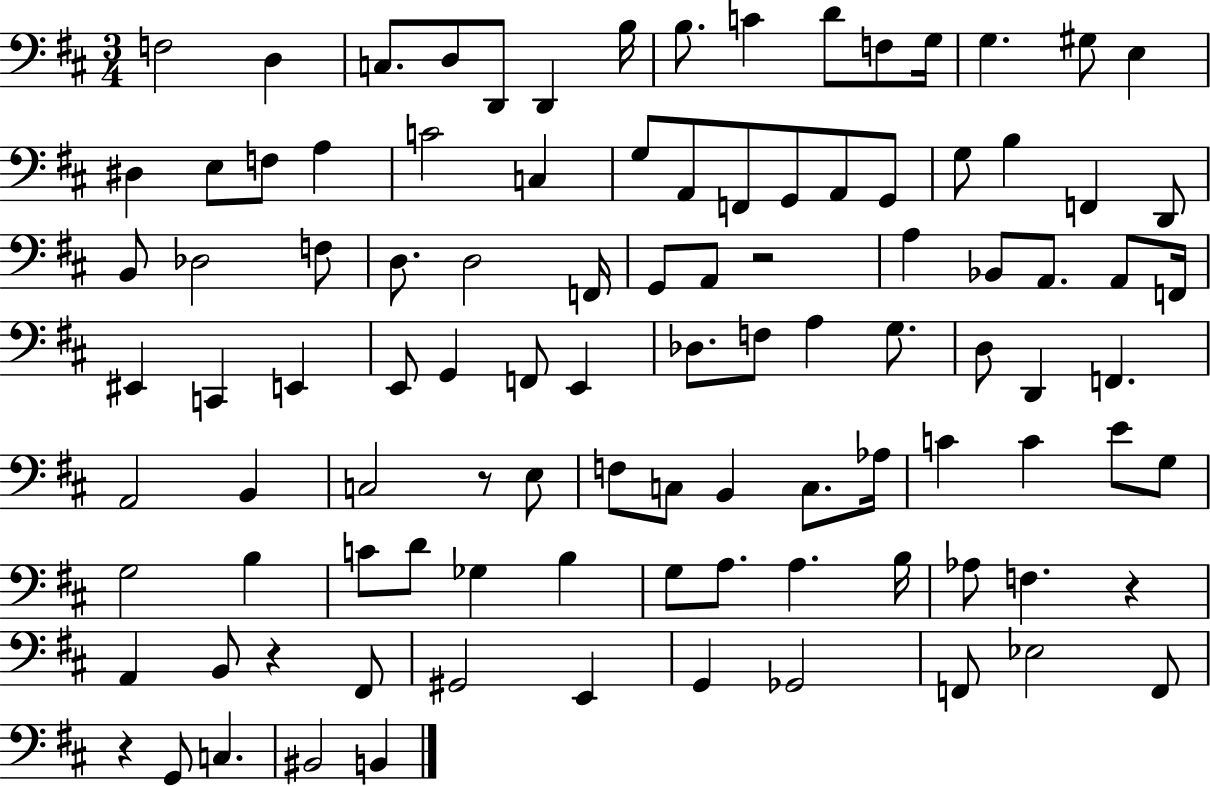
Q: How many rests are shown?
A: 5